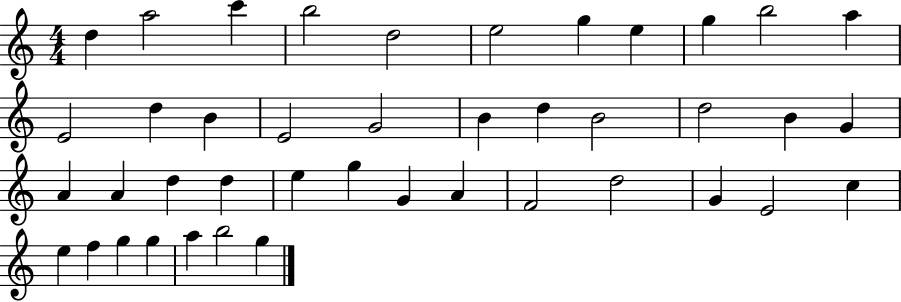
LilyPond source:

{
  \clef treble
  \numericTimeSignature
  \time 4/4
  \key c \major
  d''4 a''2 c'''4 | b''2 d''2 | e''2 g''4 e''4 | g''4 b''2 a''4 | \break e'2 d''4 b'4 | e'2 g'2 | b'4 d''4 b'2 | d''2 b'4 g'4 | \break a'4 a'4 d''4 d''4 | e''4 g''4 g'4 a'4 | f'2 d''2 | g'4 e'2 c''4 | \break e''4 f''4 g''4 g''4 | a''4 b''2 g''4 | \bar "|."
}